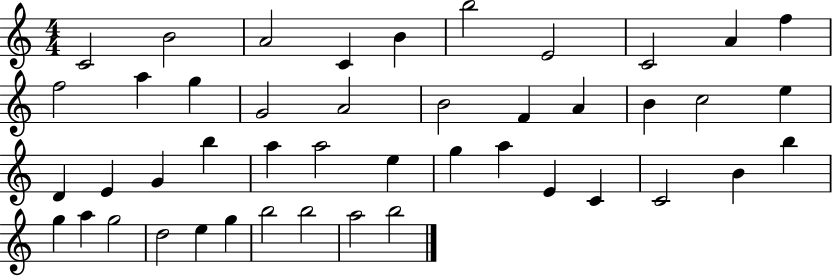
C4/h B4/h A4/h C4/q B4/q B5/h E4/h C4/h A4/q F5/q F5/h A5/q G5/q G4/h A4/h B4/h F4/q A4/q B4/q C5/h E5/q D4/q E4/q G4/q B5/q A5/q A5/h E5/q G5/q A5/q E4/q C4/q C4/h B4/q B5/q G5/q A5/q G5/h D5/h E5/q G5/q B5/h B5/h A5/h B5/h